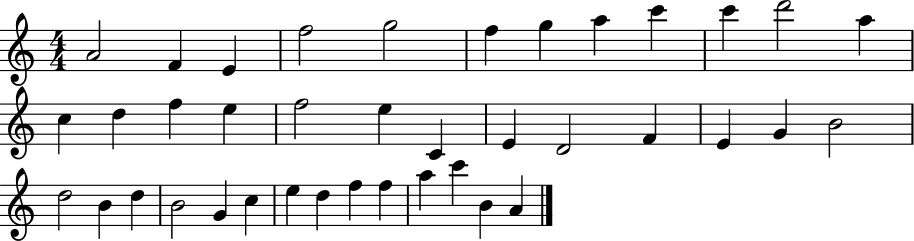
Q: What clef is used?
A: treble